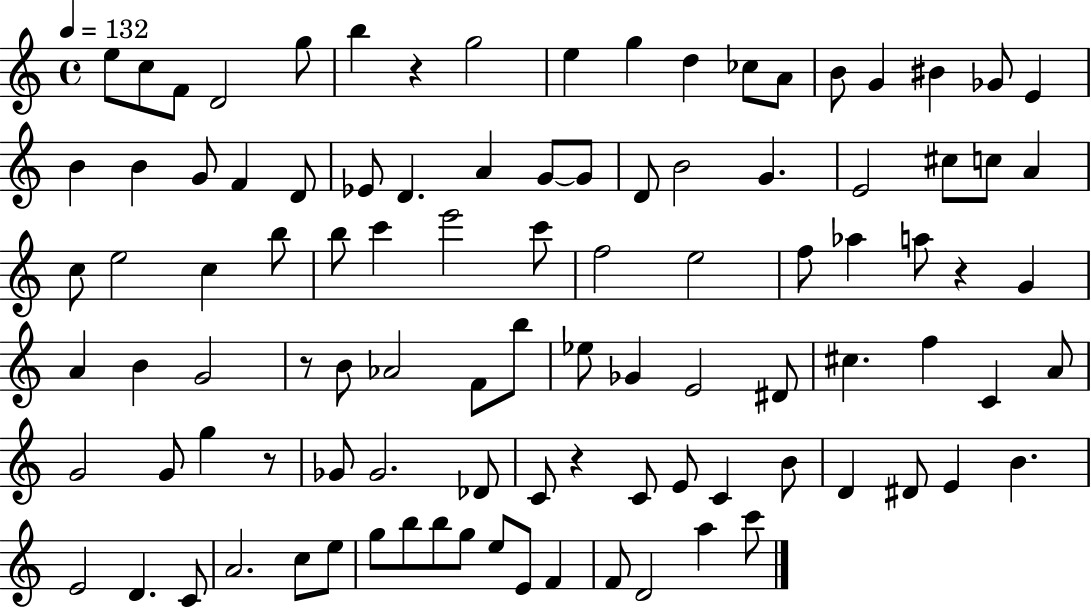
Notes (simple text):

E5/e C5/e F4/e D4/h G5/e B5/q R/q G5/h E5/q G5/q D5/q Cb5/e A4/e B4/e G4/q B#4/q Gb4/e E4/q B4/q B4/q G4/e F4/q D4/e Eb4/e D4/q. A4/q G4/e G4/e D4/e B4/h G4/q. E4/h C#5/e C5/e A4/q C5/e E5/h C5/q B5/e B5/e C6/q E6/h C6/e F5/h E5/h F5/e Ab5/q A5/e R/q G4/q A4/q B4/q G4/h R/e B4/e Ab4/h F4/e B5/e Eb5/e Gb4/q E4/h D#4/e C#5/q. F5/q C4/q A4/e G4/h G4/e G5/q R/e Gb4/e Gb4/h. Db4/e C4/e R/q C4/e E4/e C4/q B4/e D4/q D#4/e E4/q B4/q. E4/h D4/q. C4/e A4/h. C5/e E5/e G5/e B5/e B5/e G5/e E5/e E4/e F4/q F4/e D4/h A5/q C6/e